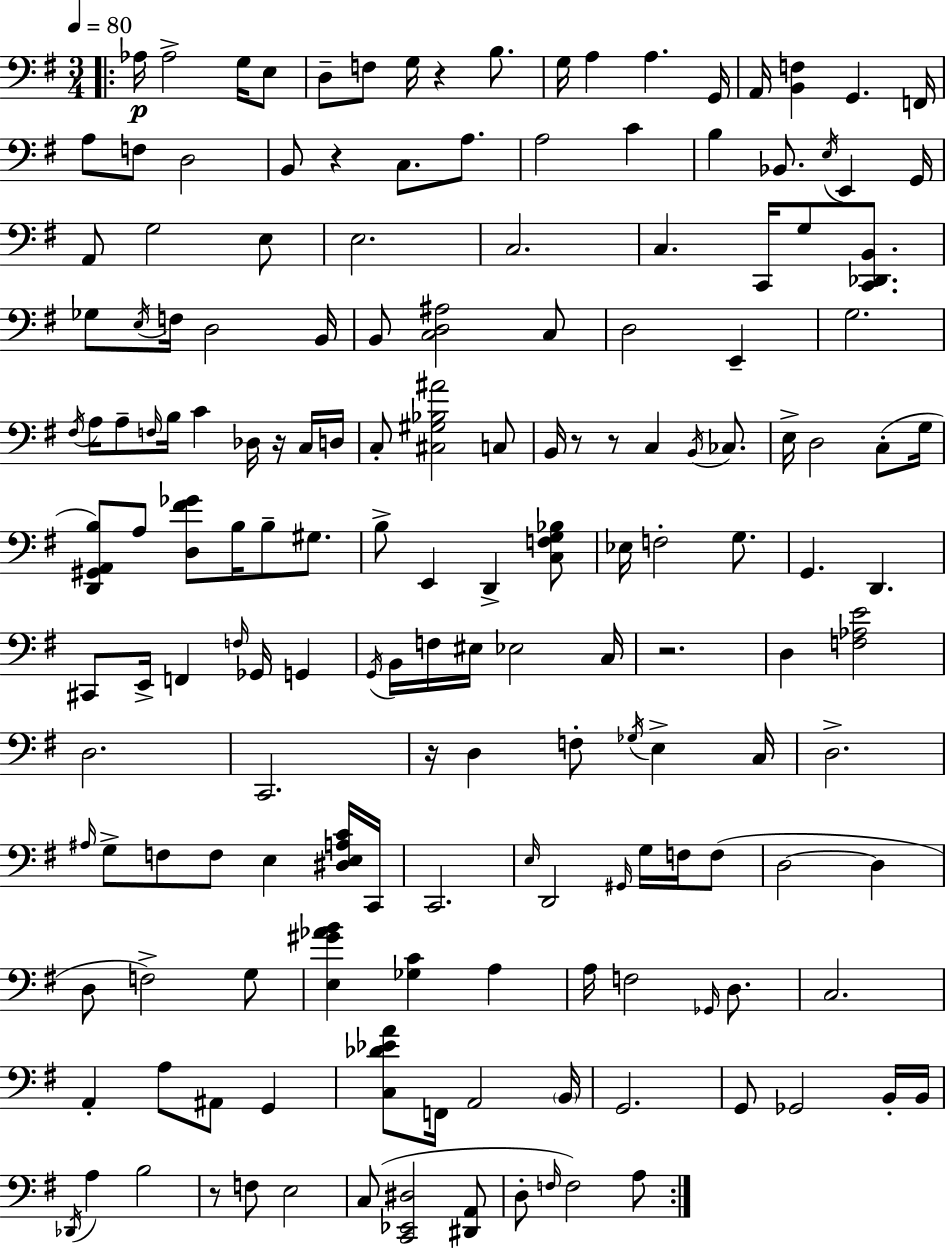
{
  \clef bass
  \numericTimeSignature
  \time 3/4
  \key g \major
  \tempo 4 = 80
  \repeat volta 2 { \bar ".|:" aes16\p aes2-> g16 e8 | d8-- f8 g16 r4 b8. | g16 a4 a4. g,16 | a,16 <b, f>4 g,4. f,16 | \break a8 f8 d2 | b,8 r4 c8. a8. | a2 c'4 | b4 bes,8. \acciaccatura { e16 } e,4 g,16 | \break a,8 g2 e8 | e2. | c2. | c4. c,16 g8 <c, des, b,>8. | \break ges8 \acciaccatura { e16 } f16 d2 b,16 | b,8 <c d ais>2 c8 | d2 e,4-- | g2. | \break \acciaccatura { fis16 } a16 a8-- \grace { f16 } b16 c'4 des16 r16 c16 d16 | c8-. <cis gis bes ais'>2 c8 | b,16 r8 r8 c4 \acciaccatura { b,16 } ces8. | e16-> d2 c8-.( g16 | \break <d, gis, a, b>8) a8 <d fis' ges'>8 b16 b8-- gis8. | b8-> e,4 d,4-> <c f g bes>8 | ees16 f2-. g8. | g,4. d,4. | \break cis,8 e,16-> f,4 \grace { f16 } ges,16 g,4 | \acciaccatura { g,16 } b,16 f16 eis16 ees2 c16 | r2. | d4 <f aes e'>2 | \break d2. | c,2. | r16 d4 f8-. \acciaccatura { ges16 } e4-> c16 | d2.-> | \break \grace { ais16 } g8-> f8 f8 e4 <dis e a c'>16 c,16 | c,2. | \grace { e16 } d,2 \grace { gis,16 } g16 f16 f8( | d2~ d4 | \break d8 f2->) g8 | <e gis' aes' b'>4 <ges c'>4 a4 | a16 f2 \grace { ges,16 } d8. | c2. | \break a,4-. a8 ais,8 g,4 | <c des' ees' a'>8 f,16 a,2 \parenthesize b,16 | g,2. | g,8 ges,2 b,16-. b,16 | \break \acciaccatura { des,16 } a4 b2 | r8 f8 e2 | c8( <c, ees, dis>2 <dis, a,>8 | d8-. \grace { f16 } f2) a8 | \break }
}